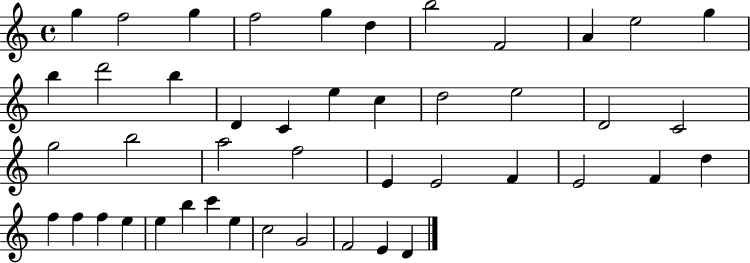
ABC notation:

X:1
T:
M:C
L:1/8
K:C
g2 f4 g2 | f4 g2 d2 | b4 F4 | A2 e4 g2 |
b2 d'4 b2 | D2 C2 e2 c2 | d4 e4 | D4 C4 |
g4 b4 | a4 f4 | E2 E4 F2 | E4 F2 d2 |
f2 f2 f2 e2 | e2 b2 c'2 e2 | c4 G4 | F4 E2 D2 |]